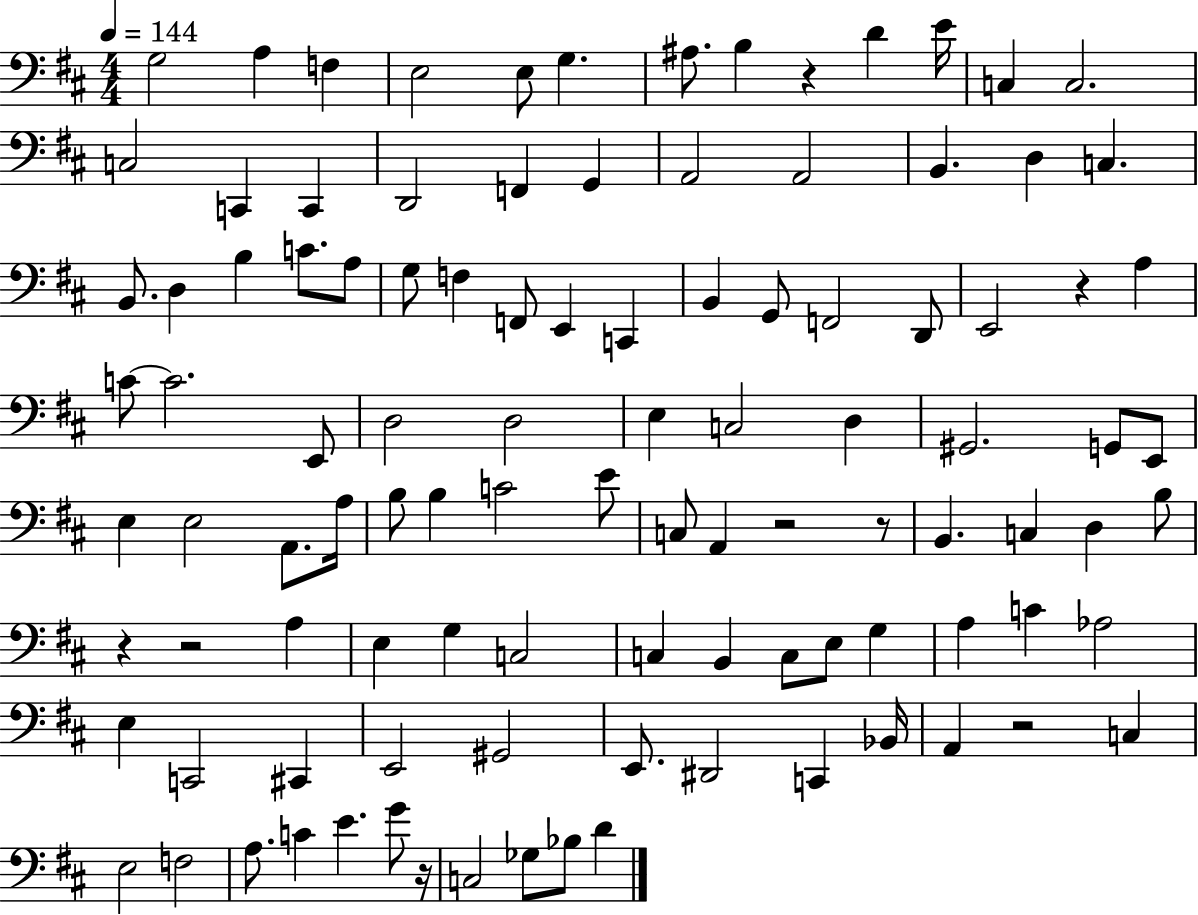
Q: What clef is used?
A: bass